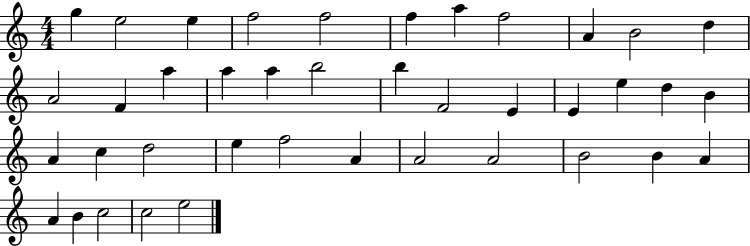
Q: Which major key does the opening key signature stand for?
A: C major